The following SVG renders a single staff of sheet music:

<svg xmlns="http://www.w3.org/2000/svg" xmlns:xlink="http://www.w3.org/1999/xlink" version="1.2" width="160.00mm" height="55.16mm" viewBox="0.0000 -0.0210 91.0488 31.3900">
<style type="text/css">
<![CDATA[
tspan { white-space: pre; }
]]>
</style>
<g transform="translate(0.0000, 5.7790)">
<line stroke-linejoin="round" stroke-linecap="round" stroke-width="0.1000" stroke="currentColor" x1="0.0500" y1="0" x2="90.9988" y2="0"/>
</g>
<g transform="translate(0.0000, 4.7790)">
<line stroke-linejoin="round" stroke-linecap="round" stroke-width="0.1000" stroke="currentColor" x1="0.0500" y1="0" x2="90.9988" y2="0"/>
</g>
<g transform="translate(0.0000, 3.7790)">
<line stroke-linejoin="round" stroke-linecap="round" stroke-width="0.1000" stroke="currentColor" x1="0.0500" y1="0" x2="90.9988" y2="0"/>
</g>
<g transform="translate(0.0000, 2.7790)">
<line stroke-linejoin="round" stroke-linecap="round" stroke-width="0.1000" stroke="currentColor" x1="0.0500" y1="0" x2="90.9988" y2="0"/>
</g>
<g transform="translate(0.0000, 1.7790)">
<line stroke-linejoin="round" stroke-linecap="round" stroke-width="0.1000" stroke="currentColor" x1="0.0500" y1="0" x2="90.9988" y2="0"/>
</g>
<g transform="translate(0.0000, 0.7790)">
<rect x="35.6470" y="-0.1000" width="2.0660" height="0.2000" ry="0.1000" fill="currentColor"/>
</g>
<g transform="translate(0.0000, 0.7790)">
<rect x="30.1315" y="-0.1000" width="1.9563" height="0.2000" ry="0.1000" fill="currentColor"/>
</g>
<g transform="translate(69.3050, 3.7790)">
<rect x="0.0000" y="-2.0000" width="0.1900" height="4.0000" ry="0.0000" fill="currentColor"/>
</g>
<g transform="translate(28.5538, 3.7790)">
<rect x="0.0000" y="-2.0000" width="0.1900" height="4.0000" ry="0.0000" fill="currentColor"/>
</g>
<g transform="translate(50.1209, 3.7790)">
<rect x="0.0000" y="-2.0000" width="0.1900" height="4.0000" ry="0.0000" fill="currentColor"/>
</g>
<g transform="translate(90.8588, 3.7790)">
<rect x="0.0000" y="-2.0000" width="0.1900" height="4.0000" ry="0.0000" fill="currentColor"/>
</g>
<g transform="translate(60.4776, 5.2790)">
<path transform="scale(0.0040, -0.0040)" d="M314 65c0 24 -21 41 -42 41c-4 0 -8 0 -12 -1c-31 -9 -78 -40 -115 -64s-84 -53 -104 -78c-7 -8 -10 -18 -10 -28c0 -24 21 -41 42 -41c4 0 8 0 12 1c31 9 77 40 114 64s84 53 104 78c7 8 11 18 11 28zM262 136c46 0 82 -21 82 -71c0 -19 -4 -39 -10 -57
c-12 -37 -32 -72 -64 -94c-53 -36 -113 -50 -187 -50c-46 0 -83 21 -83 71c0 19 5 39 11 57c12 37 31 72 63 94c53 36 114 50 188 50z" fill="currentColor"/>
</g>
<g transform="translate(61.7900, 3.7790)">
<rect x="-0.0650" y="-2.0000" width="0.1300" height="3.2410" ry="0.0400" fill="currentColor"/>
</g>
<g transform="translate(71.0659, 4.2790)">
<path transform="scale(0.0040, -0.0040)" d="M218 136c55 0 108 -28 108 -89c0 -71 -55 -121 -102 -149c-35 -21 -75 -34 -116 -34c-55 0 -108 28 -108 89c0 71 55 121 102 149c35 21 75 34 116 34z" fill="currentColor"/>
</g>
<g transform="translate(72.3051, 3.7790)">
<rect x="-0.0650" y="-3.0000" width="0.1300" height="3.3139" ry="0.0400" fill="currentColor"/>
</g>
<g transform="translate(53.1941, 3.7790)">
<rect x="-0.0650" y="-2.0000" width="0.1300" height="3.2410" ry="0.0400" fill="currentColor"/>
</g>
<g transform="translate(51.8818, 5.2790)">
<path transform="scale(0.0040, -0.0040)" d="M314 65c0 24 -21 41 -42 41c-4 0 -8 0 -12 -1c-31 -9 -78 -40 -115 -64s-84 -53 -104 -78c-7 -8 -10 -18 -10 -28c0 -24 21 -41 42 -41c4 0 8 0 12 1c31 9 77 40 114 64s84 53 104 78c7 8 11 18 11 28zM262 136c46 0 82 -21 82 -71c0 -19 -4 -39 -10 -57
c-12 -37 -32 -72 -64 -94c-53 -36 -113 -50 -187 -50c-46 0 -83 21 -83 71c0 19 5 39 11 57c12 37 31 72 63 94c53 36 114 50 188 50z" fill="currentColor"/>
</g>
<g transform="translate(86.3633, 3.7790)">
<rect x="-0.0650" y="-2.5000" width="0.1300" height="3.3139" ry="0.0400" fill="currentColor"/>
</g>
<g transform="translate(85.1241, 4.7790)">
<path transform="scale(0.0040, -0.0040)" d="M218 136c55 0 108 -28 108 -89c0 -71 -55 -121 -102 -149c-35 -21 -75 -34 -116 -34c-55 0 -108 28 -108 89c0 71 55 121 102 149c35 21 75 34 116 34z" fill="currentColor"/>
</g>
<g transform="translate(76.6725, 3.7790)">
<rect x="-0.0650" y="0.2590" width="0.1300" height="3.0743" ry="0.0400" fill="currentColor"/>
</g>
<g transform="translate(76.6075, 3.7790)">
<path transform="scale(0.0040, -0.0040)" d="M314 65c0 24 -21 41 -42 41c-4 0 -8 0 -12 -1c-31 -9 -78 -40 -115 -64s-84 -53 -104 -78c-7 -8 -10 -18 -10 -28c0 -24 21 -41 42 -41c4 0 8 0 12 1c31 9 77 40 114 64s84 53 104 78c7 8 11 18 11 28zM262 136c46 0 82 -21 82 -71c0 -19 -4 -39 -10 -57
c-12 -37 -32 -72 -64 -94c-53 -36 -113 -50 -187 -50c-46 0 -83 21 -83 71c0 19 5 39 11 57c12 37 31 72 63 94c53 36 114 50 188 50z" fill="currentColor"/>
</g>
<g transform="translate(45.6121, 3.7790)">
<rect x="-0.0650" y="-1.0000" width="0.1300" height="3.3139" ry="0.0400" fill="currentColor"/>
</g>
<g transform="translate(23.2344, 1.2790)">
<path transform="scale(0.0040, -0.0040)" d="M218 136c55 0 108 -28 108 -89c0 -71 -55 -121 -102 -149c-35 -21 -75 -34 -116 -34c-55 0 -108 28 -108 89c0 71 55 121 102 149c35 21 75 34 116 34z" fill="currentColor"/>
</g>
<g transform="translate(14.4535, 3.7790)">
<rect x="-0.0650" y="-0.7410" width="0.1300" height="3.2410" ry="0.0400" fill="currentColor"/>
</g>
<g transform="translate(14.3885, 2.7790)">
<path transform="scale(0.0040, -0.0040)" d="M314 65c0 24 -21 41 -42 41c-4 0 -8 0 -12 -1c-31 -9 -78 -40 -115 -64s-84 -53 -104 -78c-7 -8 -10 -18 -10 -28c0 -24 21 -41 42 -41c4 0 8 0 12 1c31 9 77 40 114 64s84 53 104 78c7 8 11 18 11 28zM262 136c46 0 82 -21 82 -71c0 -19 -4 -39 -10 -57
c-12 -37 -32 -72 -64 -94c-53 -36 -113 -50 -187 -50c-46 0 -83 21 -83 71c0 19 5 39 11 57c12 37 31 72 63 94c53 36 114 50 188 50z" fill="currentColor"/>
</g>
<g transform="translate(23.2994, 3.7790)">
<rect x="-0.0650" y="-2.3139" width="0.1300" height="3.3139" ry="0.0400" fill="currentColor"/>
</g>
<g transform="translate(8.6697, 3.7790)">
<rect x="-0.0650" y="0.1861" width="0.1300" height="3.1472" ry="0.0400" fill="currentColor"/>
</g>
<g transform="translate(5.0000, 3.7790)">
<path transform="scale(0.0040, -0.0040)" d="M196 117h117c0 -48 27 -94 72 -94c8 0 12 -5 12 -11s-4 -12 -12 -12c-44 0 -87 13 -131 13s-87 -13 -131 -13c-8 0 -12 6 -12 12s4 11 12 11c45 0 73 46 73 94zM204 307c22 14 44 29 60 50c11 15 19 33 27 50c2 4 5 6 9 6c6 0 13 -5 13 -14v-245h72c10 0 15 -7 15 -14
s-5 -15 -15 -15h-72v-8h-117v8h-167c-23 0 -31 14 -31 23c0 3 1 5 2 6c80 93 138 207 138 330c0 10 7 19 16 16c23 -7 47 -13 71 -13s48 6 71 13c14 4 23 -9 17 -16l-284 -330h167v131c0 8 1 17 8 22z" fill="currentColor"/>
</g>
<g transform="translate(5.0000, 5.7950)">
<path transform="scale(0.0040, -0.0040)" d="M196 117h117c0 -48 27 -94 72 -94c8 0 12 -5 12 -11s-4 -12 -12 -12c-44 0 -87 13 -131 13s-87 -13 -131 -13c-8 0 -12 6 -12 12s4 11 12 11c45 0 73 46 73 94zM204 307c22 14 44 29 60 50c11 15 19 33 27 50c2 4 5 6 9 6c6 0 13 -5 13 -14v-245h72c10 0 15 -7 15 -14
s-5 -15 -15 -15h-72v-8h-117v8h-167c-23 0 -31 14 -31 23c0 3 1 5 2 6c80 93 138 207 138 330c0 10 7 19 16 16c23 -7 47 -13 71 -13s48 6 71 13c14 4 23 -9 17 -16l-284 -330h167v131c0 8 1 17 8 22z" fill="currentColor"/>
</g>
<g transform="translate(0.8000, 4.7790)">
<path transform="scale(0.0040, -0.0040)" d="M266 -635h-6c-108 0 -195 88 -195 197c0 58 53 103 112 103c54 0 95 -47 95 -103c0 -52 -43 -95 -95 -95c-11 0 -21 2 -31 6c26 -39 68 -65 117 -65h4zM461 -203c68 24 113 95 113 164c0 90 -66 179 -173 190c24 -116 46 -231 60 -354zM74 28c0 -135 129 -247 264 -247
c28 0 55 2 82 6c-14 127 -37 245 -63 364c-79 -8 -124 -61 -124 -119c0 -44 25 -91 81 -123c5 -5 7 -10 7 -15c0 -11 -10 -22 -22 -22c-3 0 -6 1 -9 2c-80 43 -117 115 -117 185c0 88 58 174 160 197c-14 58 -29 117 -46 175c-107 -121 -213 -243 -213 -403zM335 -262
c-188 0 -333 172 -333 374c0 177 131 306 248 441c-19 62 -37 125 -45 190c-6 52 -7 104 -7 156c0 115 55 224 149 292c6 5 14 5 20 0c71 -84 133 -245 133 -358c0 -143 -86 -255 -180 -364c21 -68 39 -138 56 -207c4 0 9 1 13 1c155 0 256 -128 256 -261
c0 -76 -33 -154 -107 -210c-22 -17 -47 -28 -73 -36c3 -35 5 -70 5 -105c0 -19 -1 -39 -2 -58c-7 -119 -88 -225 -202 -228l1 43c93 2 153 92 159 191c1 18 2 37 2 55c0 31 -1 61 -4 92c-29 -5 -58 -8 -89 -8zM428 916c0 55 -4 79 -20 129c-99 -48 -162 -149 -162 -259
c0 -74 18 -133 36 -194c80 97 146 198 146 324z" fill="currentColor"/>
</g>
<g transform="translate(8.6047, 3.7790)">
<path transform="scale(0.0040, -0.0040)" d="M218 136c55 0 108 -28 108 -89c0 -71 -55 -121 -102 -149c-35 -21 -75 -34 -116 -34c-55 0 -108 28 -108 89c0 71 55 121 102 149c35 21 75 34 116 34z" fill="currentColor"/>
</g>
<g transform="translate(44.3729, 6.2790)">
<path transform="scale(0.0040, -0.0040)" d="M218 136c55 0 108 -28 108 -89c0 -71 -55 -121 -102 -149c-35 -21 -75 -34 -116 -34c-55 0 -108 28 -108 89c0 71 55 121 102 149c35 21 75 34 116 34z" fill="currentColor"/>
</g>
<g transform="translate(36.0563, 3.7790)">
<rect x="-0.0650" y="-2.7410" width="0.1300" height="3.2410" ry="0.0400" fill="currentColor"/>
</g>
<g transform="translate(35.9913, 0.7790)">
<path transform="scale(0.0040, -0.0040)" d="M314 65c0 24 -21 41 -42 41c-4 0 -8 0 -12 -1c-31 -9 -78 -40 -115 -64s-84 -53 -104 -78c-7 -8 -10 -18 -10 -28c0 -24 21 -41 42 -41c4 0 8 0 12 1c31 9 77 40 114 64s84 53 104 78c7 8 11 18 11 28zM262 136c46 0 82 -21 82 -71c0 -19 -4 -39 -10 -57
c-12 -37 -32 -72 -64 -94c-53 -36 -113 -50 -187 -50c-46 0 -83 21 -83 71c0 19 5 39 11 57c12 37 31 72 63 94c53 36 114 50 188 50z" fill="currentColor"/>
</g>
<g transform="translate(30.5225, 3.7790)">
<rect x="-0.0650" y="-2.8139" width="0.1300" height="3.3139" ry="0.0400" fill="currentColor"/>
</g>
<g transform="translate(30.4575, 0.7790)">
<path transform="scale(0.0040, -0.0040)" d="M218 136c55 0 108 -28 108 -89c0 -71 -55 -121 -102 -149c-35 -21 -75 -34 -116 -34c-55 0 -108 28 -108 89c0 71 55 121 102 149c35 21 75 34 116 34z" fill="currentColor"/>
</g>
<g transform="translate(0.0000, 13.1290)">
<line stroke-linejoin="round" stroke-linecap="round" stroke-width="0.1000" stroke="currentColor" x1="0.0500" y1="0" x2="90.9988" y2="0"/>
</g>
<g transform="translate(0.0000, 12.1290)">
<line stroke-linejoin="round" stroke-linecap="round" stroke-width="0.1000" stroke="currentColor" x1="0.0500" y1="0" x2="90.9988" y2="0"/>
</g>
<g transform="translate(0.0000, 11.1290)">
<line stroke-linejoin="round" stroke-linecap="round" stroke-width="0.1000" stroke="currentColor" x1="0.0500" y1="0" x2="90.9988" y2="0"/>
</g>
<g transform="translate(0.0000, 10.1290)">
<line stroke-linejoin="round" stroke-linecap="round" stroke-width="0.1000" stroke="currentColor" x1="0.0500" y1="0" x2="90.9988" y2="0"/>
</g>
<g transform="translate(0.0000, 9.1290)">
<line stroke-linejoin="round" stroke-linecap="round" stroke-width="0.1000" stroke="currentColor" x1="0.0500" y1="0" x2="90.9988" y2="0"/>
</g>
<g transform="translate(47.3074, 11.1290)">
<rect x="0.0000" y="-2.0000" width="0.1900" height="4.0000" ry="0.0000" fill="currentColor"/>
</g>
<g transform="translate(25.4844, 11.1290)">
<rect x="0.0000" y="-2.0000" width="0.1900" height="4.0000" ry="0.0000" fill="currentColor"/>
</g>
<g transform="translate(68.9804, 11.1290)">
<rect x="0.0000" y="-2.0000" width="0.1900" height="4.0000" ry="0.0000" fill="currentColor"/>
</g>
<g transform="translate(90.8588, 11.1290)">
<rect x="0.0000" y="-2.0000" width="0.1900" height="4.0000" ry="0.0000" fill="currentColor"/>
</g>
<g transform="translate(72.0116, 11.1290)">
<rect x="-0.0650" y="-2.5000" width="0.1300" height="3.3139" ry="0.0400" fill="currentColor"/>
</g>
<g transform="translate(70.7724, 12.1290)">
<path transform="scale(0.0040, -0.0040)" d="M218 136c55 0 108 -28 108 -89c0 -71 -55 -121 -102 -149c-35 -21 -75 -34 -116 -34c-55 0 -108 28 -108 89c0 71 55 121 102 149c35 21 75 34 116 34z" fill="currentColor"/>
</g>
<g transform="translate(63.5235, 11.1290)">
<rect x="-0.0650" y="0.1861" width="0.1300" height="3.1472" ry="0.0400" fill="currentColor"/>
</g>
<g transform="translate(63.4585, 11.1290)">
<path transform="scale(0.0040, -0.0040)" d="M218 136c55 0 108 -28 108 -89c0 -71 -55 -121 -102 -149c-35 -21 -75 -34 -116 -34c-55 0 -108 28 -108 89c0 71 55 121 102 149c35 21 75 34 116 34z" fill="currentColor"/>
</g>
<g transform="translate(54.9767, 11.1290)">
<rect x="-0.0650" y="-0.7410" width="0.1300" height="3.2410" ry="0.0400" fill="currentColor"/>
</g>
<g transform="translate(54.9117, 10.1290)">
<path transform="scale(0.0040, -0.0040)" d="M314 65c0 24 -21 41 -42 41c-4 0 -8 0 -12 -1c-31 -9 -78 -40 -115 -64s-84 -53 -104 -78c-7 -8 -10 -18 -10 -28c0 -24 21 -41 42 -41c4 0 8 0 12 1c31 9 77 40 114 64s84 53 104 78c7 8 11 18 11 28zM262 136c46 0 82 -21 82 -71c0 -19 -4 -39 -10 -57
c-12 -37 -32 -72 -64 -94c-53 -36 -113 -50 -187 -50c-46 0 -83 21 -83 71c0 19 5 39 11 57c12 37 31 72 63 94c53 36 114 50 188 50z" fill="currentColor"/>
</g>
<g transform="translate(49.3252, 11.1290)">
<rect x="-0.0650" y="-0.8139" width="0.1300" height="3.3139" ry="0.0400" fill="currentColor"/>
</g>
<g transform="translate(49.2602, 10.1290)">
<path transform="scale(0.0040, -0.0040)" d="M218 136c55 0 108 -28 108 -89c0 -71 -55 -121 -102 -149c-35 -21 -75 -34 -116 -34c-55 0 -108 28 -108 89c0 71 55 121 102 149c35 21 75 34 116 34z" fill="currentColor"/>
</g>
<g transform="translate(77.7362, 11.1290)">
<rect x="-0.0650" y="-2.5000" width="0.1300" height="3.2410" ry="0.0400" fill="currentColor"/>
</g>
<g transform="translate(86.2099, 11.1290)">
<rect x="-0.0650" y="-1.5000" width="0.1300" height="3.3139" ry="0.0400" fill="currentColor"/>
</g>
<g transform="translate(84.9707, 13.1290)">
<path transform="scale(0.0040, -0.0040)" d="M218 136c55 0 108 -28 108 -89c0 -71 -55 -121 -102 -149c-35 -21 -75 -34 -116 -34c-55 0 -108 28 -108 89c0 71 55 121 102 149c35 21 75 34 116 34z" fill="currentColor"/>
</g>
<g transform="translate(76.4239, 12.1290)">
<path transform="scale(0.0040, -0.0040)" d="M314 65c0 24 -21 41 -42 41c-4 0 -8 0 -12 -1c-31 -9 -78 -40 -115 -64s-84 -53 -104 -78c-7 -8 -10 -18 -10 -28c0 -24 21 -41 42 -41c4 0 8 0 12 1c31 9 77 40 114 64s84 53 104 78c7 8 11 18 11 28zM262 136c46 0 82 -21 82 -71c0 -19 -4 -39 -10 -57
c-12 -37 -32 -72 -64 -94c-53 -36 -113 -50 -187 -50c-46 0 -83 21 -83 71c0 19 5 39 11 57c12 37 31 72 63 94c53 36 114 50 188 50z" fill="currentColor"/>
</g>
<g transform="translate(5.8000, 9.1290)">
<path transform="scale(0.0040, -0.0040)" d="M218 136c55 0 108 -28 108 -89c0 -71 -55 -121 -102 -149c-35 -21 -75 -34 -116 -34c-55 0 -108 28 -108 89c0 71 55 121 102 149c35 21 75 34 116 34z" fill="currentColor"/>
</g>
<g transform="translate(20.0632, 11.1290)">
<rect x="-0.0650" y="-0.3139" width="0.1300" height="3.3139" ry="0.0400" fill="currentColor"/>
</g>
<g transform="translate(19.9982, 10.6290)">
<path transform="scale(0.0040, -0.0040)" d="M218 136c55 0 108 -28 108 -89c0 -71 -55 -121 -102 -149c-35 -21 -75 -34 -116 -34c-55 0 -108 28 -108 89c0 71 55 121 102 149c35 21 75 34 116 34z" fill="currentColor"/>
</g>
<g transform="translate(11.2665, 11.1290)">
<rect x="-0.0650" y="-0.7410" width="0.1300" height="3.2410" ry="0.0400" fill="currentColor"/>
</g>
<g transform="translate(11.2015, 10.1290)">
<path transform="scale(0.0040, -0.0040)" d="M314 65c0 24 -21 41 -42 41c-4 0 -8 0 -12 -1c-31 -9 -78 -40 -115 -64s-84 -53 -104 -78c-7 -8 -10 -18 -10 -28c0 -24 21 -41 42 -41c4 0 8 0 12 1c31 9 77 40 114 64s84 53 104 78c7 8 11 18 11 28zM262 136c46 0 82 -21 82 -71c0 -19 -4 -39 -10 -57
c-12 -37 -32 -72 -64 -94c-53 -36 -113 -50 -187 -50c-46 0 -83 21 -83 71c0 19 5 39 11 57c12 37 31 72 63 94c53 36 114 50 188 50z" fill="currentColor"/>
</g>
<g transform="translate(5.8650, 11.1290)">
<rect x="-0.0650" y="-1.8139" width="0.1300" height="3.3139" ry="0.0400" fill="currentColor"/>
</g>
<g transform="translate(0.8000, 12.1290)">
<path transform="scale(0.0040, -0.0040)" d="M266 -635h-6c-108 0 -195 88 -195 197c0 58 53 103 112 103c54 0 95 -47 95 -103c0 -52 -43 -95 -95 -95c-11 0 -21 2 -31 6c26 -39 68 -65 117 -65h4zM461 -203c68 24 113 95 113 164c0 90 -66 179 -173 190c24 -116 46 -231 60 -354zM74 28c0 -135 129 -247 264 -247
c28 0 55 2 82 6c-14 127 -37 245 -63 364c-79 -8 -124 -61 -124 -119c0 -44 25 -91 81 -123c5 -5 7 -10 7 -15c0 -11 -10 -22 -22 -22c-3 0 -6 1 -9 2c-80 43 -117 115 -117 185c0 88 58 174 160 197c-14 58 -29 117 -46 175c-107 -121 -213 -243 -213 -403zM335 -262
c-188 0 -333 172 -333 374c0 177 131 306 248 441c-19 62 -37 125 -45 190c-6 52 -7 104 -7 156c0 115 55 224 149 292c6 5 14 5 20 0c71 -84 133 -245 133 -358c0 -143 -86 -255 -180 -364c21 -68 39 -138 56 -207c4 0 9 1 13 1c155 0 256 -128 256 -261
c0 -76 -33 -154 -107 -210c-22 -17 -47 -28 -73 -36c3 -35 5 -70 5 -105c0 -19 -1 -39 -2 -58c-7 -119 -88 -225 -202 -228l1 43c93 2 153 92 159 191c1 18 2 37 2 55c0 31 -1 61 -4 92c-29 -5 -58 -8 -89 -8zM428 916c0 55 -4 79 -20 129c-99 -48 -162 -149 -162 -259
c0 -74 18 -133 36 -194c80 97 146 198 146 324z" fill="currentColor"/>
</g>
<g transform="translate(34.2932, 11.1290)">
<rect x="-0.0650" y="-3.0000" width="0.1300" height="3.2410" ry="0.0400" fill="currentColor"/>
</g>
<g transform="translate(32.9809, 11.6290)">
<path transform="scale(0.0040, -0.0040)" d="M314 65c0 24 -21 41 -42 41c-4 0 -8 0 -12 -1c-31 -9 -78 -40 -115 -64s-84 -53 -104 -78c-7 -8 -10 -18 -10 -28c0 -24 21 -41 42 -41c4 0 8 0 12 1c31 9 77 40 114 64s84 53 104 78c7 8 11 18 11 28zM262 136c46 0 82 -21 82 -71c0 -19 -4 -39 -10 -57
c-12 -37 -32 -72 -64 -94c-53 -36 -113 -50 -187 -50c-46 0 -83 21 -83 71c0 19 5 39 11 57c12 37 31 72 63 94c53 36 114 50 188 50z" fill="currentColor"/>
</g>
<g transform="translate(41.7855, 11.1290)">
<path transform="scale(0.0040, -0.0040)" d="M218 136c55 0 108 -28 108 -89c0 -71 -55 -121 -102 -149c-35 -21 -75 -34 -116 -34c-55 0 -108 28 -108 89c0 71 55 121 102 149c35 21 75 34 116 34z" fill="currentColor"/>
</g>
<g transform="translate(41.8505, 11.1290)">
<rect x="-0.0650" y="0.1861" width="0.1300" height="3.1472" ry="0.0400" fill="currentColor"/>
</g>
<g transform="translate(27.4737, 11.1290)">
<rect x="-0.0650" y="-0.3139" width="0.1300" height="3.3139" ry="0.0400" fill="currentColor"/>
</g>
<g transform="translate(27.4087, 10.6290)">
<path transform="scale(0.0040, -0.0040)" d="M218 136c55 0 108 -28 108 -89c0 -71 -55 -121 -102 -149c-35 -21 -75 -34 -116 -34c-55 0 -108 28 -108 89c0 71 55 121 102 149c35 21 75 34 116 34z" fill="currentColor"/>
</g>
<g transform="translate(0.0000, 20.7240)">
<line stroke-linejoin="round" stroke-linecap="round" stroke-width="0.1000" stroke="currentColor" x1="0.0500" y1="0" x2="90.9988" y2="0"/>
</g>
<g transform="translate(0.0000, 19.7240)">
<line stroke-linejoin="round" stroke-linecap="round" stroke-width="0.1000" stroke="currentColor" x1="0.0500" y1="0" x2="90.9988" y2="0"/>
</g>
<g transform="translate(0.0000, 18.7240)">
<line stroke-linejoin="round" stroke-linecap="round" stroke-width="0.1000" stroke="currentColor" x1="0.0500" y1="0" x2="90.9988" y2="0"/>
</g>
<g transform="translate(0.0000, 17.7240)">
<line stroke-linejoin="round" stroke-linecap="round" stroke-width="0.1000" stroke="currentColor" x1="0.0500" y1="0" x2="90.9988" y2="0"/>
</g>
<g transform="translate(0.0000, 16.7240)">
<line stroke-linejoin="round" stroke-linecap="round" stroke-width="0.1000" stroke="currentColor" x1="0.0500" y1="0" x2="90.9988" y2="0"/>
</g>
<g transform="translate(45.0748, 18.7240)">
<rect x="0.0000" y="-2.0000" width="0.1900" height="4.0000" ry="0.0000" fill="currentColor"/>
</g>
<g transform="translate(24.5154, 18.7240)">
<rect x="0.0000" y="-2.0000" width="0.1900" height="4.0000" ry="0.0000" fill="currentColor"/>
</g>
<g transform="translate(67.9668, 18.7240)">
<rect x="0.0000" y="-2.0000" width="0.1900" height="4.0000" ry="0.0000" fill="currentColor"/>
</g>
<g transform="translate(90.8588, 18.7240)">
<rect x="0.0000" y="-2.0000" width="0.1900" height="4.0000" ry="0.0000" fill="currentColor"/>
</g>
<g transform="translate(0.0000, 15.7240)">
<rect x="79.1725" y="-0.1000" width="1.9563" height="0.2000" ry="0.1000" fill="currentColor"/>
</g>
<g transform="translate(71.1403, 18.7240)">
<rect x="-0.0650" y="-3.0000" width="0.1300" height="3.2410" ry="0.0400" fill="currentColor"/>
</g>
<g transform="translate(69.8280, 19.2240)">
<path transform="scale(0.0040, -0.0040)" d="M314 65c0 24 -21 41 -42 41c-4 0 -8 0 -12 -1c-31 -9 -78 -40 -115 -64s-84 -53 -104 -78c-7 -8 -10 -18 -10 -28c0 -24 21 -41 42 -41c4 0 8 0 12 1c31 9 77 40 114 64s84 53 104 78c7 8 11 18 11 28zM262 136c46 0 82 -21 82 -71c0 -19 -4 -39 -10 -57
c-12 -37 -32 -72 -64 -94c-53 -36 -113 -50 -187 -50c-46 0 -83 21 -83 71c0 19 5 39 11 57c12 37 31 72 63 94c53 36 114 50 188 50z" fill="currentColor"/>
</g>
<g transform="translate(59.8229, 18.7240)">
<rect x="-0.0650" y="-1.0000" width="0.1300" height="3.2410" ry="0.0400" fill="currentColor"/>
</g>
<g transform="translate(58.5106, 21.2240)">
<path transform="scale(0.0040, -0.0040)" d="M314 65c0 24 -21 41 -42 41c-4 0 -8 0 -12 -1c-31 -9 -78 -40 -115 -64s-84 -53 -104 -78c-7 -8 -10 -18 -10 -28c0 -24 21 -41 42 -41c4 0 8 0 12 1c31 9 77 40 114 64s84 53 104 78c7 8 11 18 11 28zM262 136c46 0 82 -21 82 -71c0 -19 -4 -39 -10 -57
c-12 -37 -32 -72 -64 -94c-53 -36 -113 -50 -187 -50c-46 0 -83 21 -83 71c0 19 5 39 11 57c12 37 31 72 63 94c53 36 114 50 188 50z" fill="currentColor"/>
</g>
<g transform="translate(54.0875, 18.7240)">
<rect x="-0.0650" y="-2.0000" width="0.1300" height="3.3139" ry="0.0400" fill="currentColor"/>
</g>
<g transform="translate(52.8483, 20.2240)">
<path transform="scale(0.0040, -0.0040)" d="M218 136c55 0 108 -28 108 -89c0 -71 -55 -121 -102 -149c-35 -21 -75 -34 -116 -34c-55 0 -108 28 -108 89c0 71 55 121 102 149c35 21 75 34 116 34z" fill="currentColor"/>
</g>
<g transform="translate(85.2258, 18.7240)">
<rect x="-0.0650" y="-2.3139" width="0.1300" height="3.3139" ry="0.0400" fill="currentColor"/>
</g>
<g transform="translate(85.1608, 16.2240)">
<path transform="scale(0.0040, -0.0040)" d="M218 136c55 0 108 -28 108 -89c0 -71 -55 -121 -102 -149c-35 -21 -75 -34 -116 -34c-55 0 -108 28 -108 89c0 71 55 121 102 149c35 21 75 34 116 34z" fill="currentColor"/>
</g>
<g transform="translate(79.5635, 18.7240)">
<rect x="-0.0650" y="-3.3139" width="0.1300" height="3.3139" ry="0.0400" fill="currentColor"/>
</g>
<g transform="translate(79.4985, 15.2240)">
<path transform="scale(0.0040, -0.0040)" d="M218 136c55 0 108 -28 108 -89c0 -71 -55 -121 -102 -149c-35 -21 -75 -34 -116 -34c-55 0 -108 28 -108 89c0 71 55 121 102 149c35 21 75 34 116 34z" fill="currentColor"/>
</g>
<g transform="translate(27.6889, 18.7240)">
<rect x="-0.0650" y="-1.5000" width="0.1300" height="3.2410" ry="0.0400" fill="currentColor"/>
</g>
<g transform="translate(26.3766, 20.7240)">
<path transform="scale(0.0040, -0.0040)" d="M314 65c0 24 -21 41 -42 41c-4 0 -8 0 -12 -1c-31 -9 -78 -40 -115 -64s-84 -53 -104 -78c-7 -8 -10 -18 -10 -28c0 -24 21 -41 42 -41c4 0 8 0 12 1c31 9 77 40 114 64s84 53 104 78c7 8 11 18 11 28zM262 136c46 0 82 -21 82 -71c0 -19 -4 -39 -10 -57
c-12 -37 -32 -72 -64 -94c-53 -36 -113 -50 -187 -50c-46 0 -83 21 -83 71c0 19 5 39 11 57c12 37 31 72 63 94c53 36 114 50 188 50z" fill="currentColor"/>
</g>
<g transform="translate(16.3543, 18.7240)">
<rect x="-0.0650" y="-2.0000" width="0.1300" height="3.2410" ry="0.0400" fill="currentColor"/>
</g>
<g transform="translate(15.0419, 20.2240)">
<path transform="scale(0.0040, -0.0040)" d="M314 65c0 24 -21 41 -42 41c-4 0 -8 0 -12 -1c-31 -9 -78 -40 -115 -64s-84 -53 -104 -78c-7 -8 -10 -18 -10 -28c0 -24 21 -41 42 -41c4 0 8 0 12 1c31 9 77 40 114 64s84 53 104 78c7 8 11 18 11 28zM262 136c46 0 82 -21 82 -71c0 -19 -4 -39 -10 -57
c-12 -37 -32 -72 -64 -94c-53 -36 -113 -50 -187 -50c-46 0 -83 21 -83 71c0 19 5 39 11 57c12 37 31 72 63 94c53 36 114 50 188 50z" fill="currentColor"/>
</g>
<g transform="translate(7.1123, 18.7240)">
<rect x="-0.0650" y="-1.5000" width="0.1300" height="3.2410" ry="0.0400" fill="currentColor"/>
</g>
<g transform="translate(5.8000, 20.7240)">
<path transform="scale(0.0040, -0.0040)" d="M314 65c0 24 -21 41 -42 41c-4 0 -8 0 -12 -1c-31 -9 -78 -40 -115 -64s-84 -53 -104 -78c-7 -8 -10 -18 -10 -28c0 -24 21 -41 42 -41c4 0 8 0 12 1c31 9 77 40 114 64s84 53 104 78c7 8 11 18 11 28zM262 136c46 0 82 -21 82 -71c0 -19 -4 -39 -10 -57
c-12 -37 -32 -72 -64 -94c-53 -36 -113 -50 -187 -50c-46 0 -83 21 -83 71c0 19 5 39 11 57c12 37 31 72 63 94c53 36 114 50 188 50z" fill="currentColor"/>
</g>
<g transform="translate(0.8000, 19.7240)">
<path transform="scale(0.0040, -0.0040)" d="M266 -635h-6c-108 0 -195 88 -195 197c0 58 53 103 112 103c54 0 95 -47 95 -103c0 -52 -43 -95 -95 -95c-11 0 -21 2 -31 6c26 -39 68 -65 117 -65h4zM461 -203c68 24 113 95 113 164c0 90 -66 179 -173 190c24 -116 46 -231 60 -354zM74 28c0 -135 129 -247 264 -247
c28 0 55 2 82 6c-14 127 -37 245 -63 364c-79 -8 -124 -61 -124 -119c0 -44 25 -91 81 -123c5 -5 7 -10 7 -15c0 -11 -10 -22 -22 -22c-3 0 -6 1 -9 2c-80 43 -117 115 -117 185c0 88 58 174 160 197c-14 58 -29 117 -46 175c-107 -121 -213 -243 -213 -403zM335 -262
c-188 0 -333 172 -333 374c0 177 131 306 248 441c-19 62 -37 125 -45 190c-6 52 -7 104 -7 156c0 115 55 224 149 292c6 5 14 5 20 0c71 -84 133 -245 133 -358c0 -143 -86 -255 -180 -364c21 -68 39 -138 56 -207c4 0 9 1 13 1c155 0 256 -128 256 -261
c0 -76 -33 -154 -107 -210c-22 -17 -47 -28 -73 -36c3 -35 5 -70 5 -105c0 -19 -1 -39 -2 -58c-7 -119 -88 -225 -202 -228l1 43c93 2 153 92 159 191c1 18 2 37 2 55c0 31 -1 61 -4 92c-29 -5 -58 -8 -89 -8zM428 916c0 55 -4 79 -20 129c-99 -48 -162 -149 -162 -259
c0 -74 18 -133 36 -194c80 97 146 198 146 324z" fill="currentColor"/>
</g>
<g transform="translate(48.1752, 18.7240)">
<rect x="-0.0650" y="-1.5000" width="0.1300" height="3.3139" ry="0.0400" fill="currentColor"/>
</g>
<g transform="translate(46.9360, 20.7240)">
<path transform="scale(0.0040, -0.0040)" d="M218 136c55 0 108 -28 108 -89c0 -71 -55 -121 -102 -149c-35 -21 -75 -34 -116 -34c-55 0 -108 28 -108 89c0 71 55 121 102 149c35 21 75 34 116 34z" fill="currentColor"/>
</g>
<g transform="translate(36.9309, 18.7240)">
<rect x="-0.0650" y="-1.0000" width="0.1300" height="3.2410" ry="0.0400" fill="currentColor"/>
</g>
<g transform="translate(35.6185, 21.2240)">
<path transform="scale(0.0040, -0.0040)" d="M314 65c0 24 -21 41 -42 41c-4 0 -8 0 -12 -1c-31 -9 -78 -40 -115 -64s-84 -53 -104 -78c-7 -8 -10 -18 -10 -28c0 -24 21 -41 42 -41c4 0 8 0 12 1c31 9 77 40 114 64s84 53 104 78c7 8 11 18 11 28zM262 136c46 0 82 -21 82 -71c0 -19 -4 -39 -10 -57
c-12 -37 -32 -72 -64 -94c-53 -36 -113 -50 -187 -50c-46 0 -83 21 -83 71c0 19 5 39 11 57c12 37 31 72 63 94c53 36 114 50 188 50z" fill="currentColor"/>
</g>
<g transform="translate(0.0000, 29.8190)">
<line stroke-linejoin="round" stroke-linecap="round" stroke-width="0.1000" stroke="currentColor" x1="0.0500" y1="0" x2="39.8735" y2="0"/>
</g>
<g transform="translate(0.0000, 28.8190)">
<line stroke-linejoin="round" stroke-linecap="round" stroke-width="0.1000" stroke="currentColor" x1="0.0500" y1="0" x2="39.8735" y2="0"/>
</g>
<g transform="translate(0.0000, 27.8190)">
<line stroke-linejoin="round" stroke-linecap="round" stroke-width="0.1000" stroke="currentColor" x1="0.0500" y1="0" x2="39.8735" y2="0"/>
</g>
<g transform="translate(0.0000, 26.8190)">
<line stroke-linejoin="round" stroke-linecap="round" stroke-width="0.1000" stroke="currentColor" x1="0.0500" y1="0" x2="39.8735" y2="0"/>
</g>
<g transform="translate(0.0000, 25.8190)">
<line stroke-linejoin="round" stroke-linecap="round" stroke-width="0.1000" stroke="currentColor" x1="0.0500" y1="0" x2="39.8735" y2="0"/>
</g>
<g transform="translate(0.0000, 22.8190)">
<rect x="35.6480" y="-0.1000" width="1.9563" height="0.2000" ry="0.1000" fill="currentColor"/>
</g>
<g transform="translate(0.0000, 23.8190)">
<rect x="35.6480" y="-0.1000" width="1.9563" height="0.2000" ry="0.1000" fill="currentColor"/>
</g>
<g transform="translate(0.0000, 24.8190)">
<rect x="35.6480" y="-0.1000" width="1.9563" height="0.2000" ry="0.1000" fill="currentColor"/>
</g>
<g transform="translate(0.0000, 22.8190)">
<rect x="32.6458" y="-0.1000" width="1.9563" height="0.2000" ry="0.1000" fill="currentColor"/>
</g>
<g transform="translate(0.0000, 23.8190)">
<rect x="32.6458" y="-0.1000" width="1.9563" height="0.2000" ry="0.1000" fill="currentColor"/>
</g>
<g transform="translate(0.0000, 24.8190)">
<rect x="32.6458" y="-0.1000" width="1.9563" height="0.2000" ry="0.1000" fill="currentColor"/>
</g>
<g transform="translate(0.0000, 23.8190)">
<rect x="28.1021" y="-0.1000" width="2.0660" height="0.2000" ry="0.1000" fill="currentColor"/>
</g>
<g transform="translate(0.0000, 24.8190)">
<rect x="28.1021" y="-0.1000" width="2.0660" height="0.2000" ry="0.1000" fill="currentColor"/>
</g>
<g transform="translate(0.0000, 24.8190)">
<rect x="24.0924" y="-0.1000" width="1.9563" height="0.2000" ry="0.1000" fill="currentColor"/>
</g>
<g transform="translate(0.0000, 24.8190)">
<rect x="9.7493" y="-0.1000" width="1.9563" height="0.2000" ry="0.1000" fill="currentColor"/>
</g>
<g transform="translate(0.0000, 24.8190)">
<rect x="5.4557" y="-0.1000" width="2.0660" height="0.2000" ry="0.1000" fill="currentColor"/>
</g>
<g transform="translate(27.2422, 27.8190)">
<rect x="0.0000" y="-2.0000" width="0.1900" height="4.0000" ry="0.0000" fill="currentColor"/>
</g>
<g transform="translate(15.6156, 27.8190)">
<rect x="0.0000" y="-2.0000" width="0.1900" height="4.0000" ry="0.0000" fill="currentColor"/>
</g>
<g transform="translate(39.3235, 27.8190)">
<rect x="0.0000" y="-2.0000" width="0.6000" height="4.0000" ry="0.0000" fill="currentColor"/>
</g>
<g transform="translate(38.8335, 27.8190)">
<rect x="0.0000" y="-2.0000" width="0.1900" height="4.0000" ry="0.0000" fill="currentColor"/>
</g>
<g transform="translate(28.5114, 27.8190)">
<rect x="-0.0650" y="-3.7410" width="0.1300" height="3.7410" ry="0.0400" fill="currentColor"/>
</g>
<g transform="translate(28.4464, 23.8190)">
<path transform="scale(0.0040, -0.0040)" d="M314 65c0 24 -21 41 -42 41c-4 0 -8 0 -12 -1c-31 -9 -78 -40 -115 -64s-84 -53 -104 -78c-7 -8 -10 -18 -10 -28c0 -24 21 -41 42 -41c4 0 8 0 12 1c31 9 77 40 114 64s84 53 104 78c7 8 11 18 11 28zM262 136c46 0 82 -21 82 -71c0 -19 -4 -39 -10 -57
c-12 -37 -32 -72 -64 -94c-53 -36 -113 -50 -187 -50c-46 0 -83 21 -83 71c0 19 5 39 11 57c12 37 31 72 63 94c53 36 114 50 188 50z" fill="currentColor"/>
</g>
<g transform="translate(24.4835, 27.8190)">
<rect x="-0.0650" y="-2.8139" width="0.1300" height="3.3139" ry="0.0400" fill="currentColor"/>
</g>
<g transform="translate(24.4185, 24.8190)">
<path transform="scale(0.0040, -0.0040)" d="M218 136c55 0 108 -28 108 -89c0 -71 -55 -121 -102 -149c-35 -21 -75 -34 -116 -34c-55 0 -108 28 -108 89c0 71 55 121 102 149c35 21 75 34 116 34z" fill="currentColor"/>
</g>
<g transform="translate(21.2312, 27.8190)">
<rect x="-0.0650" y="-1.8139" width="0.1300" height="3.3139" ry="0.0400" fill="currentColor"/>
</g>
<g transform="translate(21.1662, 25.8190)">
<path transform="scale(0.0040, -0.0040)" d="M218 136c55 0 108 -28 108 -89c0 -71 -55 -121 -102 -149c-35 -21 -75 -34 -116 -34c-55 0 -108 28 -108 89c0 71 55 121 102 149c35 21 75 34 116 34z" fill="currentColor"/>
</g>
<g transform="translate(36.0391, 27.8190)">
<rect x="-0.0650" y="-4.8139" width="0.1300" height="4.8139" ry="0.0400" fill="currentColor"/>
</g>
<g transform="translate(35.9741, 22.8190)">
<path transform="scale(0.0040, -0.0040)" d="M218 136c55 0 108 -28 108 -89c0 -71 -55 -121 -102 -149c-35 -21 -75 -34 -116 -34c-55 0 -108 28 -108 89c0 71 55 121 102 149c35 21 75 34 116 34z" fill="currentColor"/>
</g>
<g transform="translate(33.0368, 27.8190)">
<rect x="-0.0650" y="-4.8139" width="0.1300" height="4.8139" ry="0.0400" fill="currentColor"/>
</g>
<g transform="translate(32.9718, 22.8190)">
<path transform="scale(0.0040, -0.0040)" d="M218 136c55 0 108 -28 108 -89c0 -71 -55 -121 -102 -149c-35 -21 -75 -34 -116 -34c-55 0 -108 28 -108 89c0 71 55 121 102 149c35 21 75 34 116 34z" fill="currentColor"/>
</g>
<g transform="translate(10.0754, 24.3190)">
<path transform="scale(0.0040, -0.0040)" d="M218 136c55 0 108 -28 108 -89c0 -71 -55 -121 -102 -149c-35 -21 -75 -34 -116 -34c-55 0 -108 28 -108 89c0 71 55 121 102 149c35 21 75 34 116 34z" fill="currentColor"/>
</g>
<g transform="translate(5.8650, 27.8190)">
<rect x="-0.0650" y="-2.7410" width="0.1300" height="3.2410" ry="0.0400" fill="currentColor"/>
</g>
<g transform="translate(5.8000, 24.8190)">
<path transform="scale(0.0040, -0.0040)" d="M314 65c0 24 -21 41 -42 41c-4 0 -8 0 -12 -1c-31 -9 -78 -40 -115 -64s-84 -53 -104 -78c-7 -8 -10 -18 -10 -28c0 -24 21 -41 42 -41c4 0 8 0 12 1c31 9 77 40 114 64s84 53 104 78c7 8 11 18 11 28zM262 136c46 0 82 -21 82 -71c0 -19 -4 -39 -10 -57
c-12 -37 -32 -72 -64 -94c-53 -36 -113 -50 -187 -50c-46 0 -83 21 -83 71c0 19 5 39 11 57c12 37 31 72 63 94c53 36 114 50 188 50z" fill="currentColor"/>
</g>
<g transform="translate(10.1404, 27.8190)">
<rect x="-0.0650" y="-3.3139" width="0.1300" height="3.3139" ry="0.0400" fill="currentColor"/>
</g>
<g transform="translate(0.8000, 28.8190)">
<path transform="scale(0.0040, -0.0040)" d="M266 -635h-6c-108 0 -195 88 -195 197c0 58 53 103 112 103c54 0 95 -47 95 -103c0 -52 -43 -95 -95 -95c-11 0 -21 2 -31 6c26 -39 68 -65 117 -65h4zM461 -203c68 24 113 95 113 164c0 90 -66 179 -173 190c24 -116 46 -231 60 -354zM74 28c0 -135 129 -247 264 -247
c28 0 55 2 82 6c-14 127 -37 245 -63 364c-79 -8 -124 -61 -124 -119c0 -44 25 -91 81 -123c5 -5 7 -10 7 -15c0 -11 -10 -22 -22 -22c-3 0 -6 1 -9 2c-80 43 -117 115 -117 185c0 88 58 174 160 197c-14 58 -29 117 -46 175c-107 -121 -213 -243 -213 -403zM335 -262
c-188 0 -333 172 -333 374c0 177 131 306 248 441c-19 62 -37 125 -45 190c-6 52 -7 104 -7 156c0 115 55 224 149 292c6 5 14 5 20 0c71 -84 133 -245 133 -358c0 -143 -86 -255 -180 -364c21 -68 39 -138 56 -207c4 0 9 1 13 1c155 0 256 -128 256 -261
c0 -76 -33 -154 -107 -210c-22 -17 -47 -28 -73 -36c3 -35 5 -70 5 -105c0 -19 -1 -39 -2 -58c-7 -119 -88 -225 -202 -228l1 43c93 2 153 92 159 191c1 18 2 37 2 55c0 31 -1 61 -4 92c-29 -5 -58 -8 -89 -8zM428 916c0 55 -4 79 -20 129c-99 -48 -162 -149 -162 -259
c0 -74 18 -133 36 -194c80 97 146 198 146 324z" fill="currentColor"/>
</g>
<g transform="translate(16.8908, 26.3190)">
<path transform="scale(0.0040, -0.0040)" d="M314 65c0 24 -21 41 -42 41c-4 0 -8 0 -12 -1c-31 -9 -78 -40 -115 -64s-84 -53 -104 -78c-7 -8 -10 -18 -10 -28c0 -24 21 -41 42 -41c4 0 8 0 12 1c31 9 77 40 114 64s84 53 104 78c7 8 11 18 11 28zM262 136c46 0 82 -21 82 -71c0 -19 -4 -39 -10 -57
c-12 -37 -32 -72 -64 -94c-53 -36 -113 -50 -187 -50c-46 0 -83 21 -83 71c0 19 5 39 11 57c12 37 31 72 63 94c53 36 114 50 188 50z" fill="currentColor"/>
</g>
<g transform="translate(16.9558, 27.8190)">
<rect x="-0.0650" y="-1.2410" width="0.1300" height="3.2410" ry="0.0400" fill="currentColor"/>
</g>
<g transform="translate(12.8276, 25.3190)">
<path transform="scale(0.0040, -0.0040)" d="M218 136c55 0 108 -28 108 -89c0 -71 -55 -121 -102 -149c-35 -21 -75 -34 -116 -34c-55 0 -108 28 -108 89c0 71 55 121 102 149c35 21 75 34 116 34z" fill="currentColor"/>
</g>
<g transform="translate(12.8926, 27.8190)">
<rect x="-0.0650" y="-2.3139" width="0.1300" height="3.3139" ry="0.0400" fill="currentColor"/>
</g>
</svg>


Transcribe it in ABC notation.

X:1
T:
M:4/4
L:1/8
K:C
B2 d4 g2 | a2 a4 D2 | F4 F4 | A2 B4 G2 |
f2 d4 c2 | c2 A4 B2 | d2 d4 B2 | G2 G4 E2 |
E4 F4 | E4 D4 | E2 F2 D4 | A4 b2 g2 |
a4 b2 g2 | e4 f2 a2 | c'4 e'2 e'2 |]